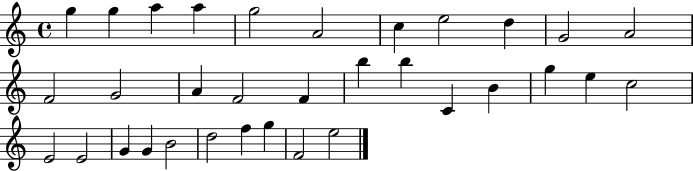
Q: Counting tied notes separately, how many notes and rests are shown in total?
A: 33